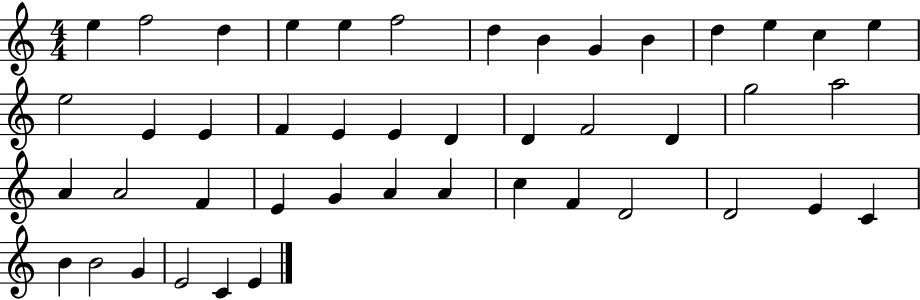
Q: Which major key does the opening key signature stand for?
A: C major